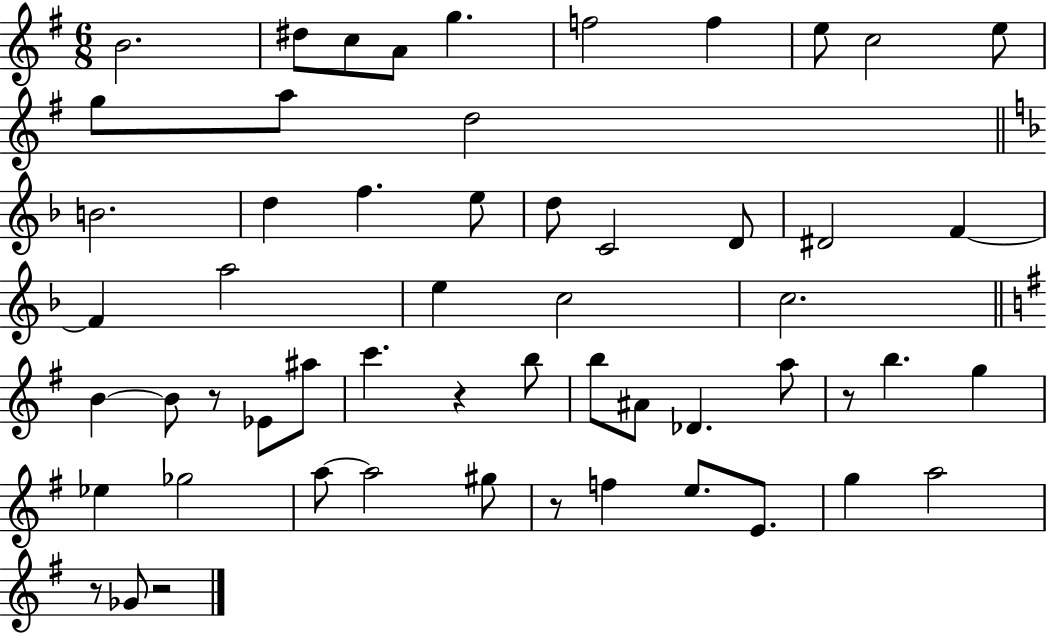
{
  \clef treble
  \numericTimeSignature
  \time 6/8
  \key g \major
  b'2. | dis''8 c''8 a'8 g''4. | f''2 f''4 | e''8 c''2 e''8 | \break g''8 a''8 d''2 | \bar "||" \break \key f \major b'2. | d''4 f''4. e''8 | d''8 c'2 d'8 | dis'2 f'4~ | \break f'4 a''2 | e''4 c''2 | c''2. | \bar "||" \break \key g \major b'4~ b'8 r8 ees'8 ais''8 | c'''4. r4 b''8 | b''8 ais'8 des'4. a''8 | r8 b''4. g''4 | \break ees''4 ges''2 | a''8~ a''2 gis''8 | r8 f''4 e''8. e'8. | g''4 a''2 | \break r8 ges'8 r2 | \bar "|."
}